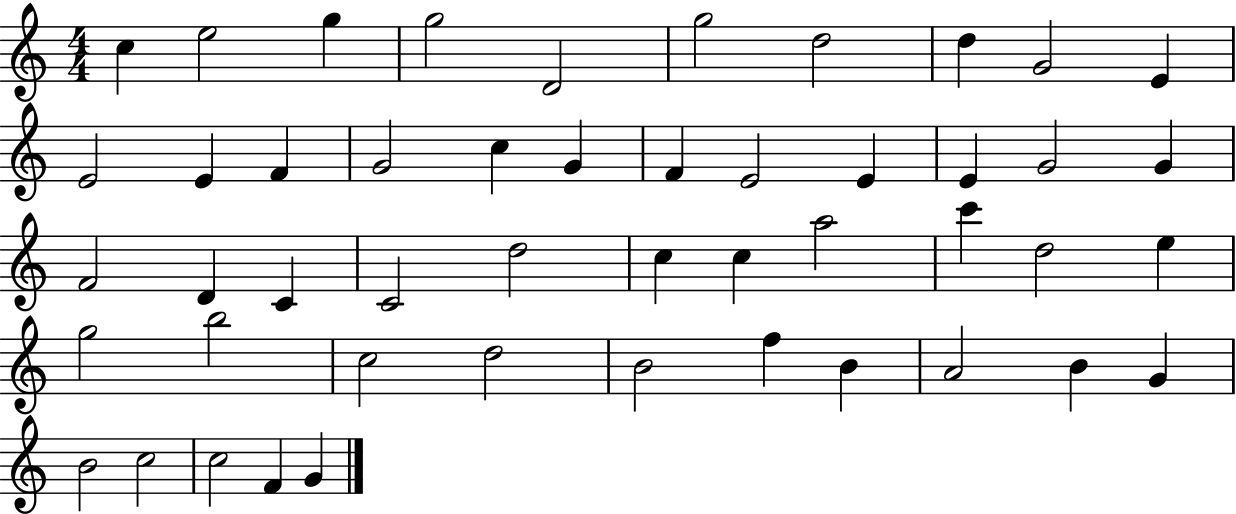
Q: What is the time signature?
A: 4/4